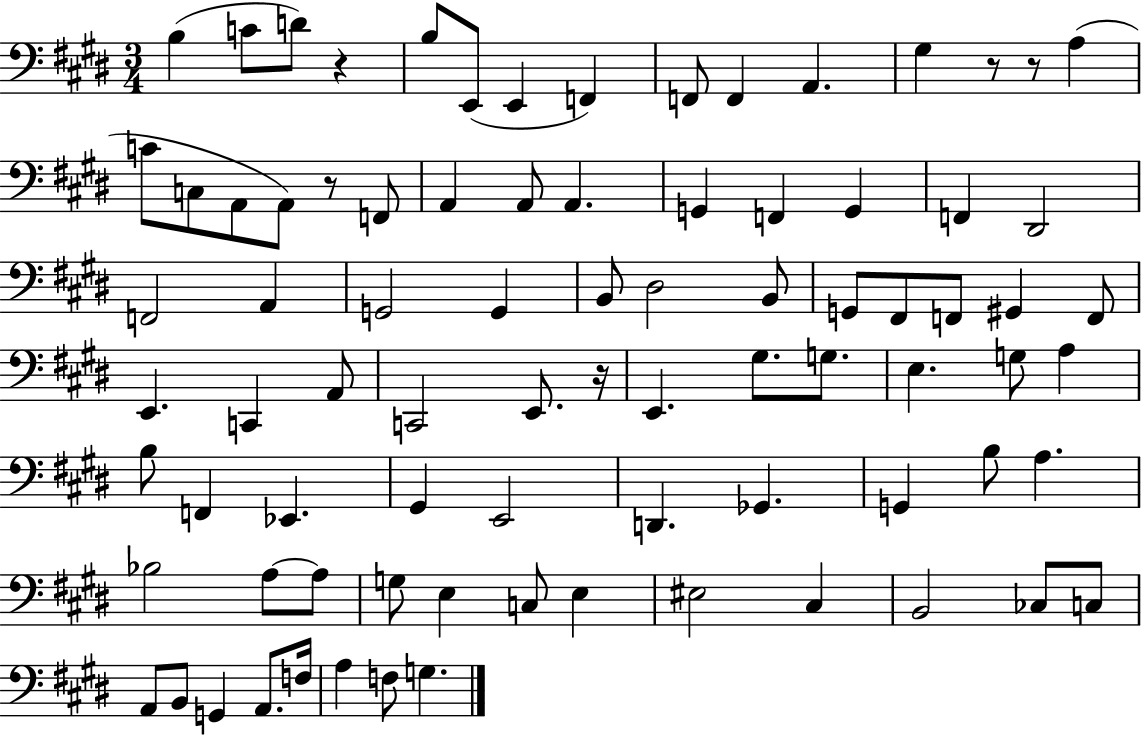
B3/q C4/e D4/e R/q B3/e E2/e E2/q F2/q F2/e F2/q A2/q. G#3/q R/e R/e A3/q C4/e C3/e A2/e A2/e R/e F2/e A2/q A2/e A2/q. G2/q F2/q G2/q F2/q D#2/h F2/h A2/q G2/h G2/q B2/e D#3/h B2/e G2/e F#2/e F2/e G#2/q F2/e E2/q. C2/q A2/e C2/h E2/e. R/s E2/q. G#3/e. G3/e. E3/q. G3/e A3/q B3/e F2/q Eb2/q. G#2/q E2/h D2/q. Gb2/q. G2/q B3/e A3/q. Bb3/h A3/e A3/e G3/e E3/q C3/e E3/q E#3/h C#3/q B2/h Cb3/e C3/e A2/e B2/e G2/q A2/e. F3/s A3/q F3/e G3/q.